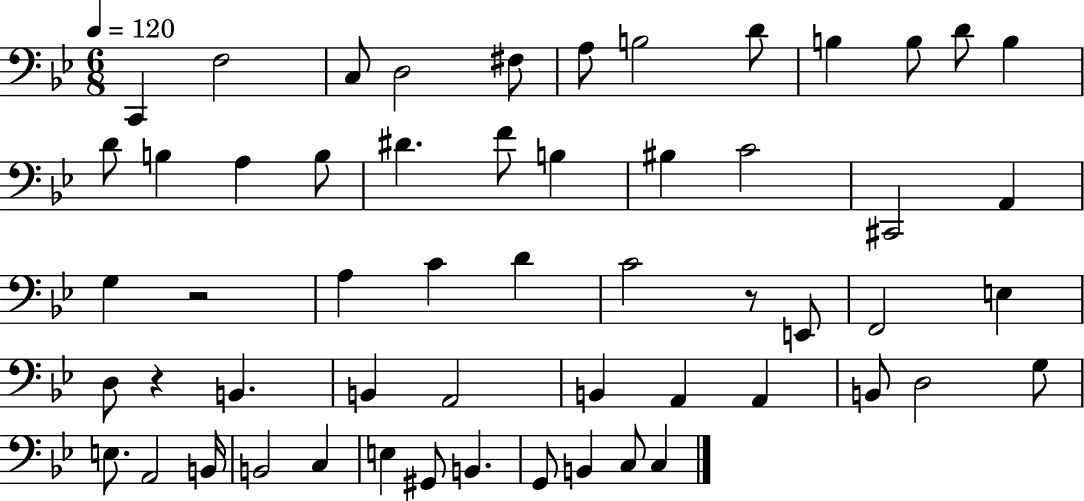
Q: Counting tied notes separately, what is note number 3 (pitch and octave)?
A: C3